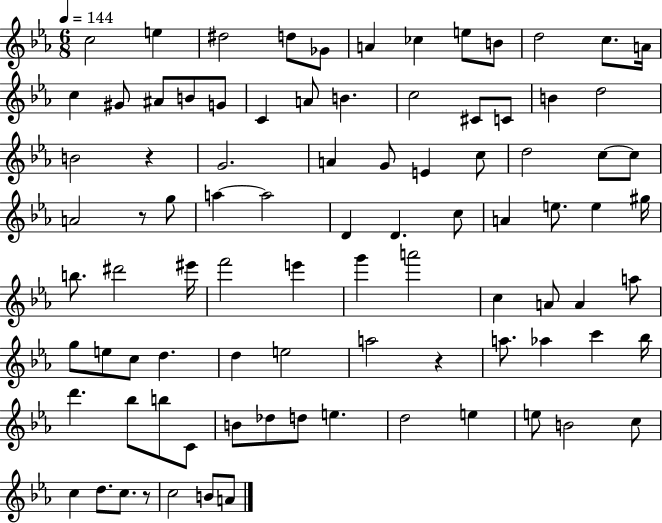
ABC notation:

X:1
T:
M:6/8
L:1/8
Q:1/4=144
K:Eb
c4 =e2 | ^d4 =d _G | =A2 _c2 =e =B | d4 c3/2 =A/2 |
c2 ^G ^A =B =G | C2 =A =B3 | c4 ^C =C | =B2 d4 |
=B4 z2 | G6 | =A2 G =E2 c | d4 c- c |
=A4 z g | =a2- =a4 | D2 D3 c | =A2 =e3/2 =e2 ^g/2 |
=b3/2 ^d'4 ^e'/2 | f'4 =e'2 | g'2 =a'4 | c2 =A =A2 =a |
g =e c d3 | d2 =e4 | =a4 z2 | =a3/2 _a2 c'2 b/2 |
d'3 b =b C | =B _d =d =e3 | d4 =e2 | =e =B4 c |
c2 d3/2 c3/2 z | c4 =B =A |]